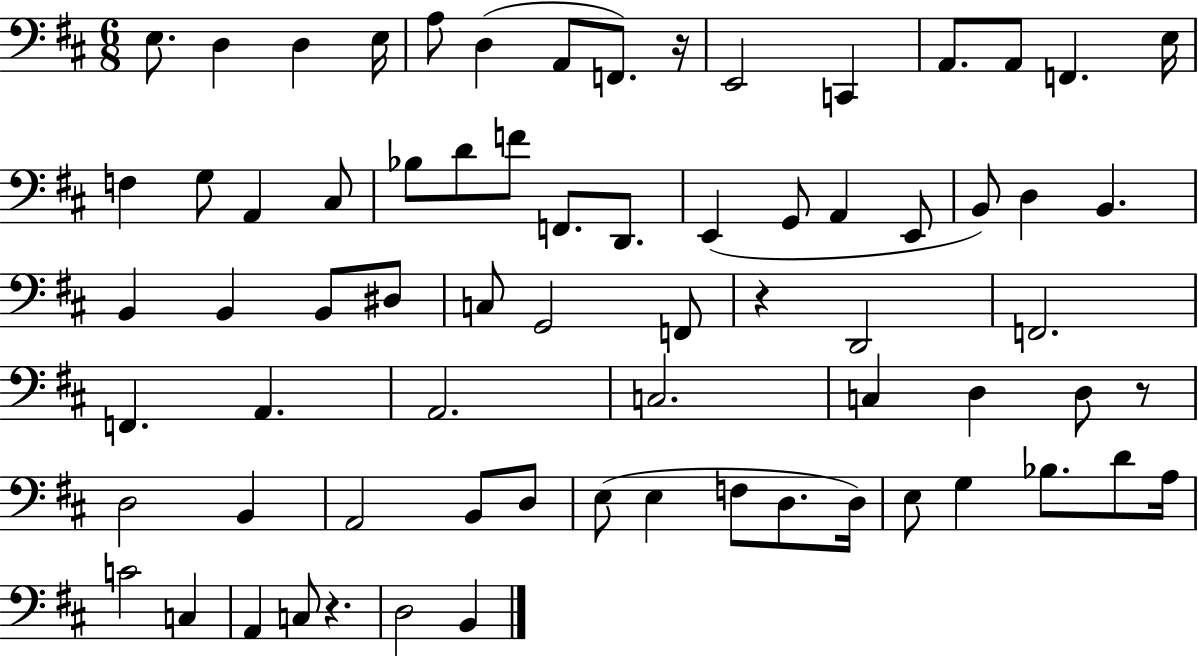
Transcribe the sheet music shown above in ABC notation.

X:1
T:
M:6/8
L:1/8
K:D clef=bass
E,3/2 D,2 D,2 E,/2 | A, (D,2 A,, =F,,3/2) z/2 | E,,4 =C,,2 | A,,3/2 A,, =F,,3 E,/2 |
=F,2 G, A,,2 C, | _B, D =F =F,,3/2 D,,3/2 | (E,,2 G,, A,,2 E,, | B,,) D,2 B,,3 |
B,,2 B,,2 B,, ^D, | =C, G,,4 =F,, | z2 D,,4 | =F,,6 |
=F,,3 A,,3 | A,,6 | =C,6 | =C,2 D,2 D, z |
D,4 B,,2 | A,,4 B,, D, | (E, E,2 =F, D,3/2 D,/2) | E, G,2 _B,3/2 D A,/2 |
=C4 =C,2 | A,,2 =C, z3 | D,4 B,,2 |]